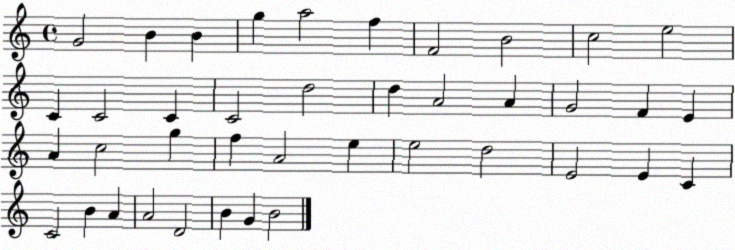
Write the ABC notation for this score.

X:1
T:
M:C
L:1/8
K:C
G4 B2 B2 | g2 a4 f2 | F4 B4 | c4 e4 |
C2 C4 C2 | C4 d4 | d2 A4 A2 | G4 F2 E2 |
A2 c4 g2 | f2 A4 e2 | e4 d4 | E4 E2 C2 |
C4 B2 A2 | A4 D4 | B2 G2 B4 |]